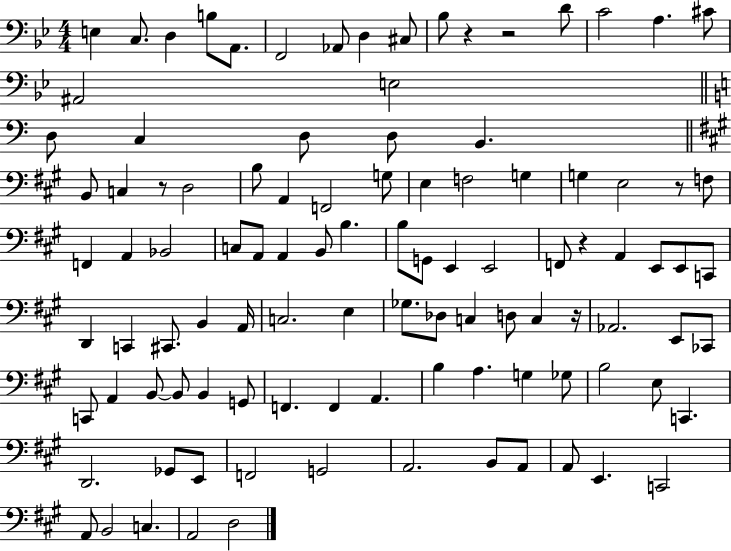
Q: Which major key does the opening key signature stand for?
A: Bb major